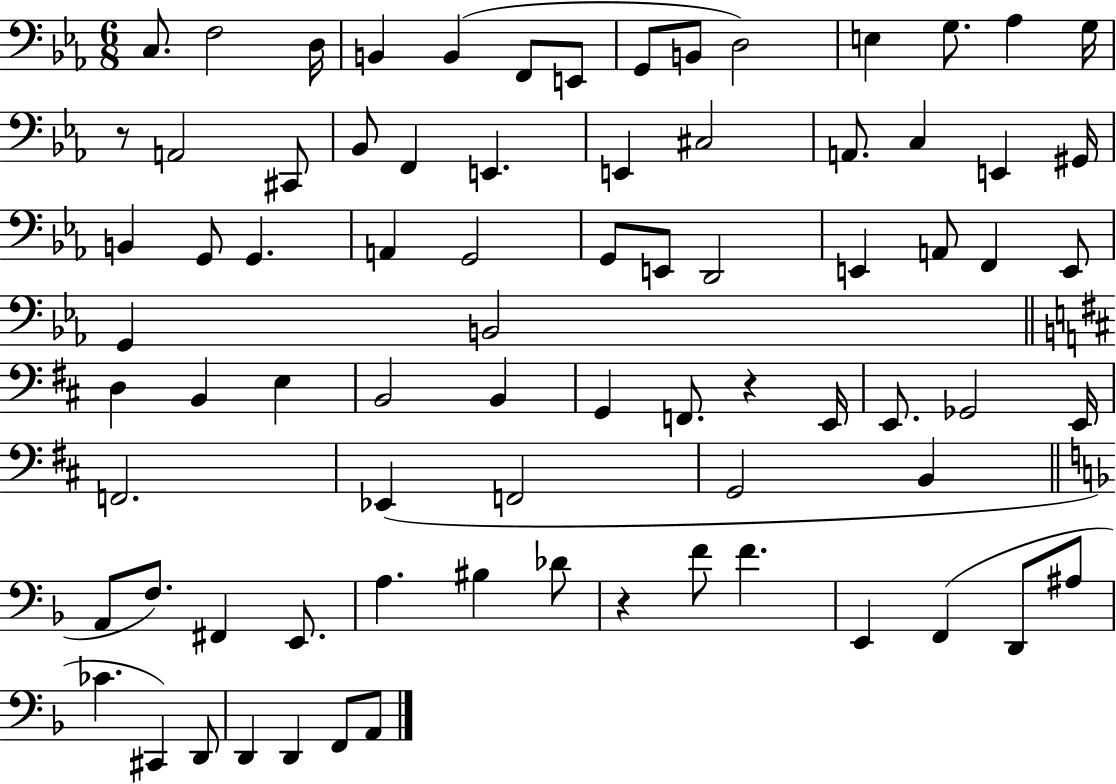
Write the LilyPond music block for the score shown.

{
  \clef bass
  \numericTimeSignature
  \time 6/8
  \key ees \major
  c8. f2 d16 | b,4 b,4( f,8 e,8 | g,8 b,8 d2) | e4 g8. aes4 g16 | \break r8 a,2 cis,8 | bes,8 f,4 e,4. | e,4 cis2 | a,8. c4 e,4 gis,16 | \break b,4 g,8 g,4. | a,4 g,2 | g,8 e,8 d,2 | e,4 a,8 f,4 e,8 | \break g,4 b,2 | \bar "||" \break \key d \major d4 b,4 e4 | b,2 b,4 | g,4 f,8. r4 e,16 | e,8. ges,2 e,16 | \break f,2. | ees,4( f,2 | g,2 b,4 | \bar "||" \break \key d \minor a,8 f8.) fis,4 e,8. | a4. bis4 des'8 | r4 f'8 f'4. | e,4 f,4( d,8 ais8 | \break ces'4. cis,4) d,8 | d,4 d,4 f,8 a,8 | \bar "|."
}